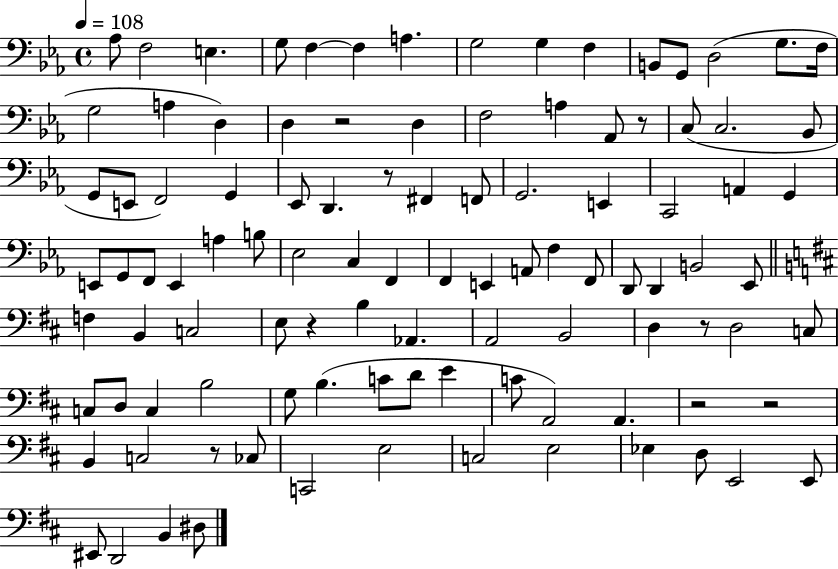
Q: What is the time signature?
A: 4/4